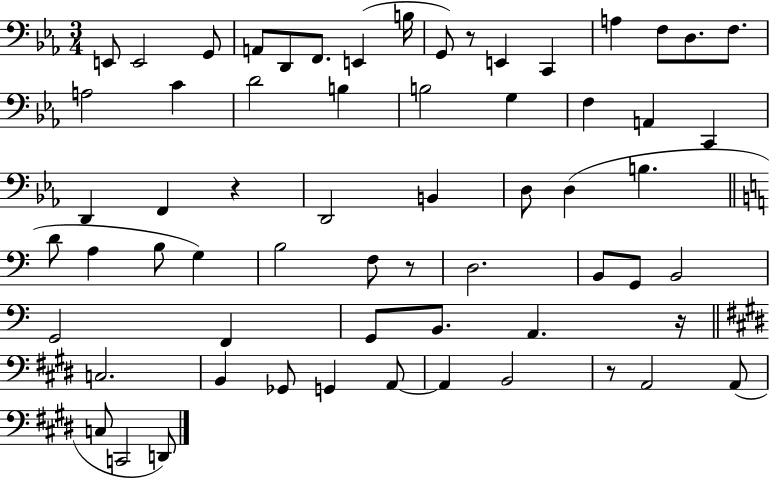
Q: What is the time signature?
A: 3/4